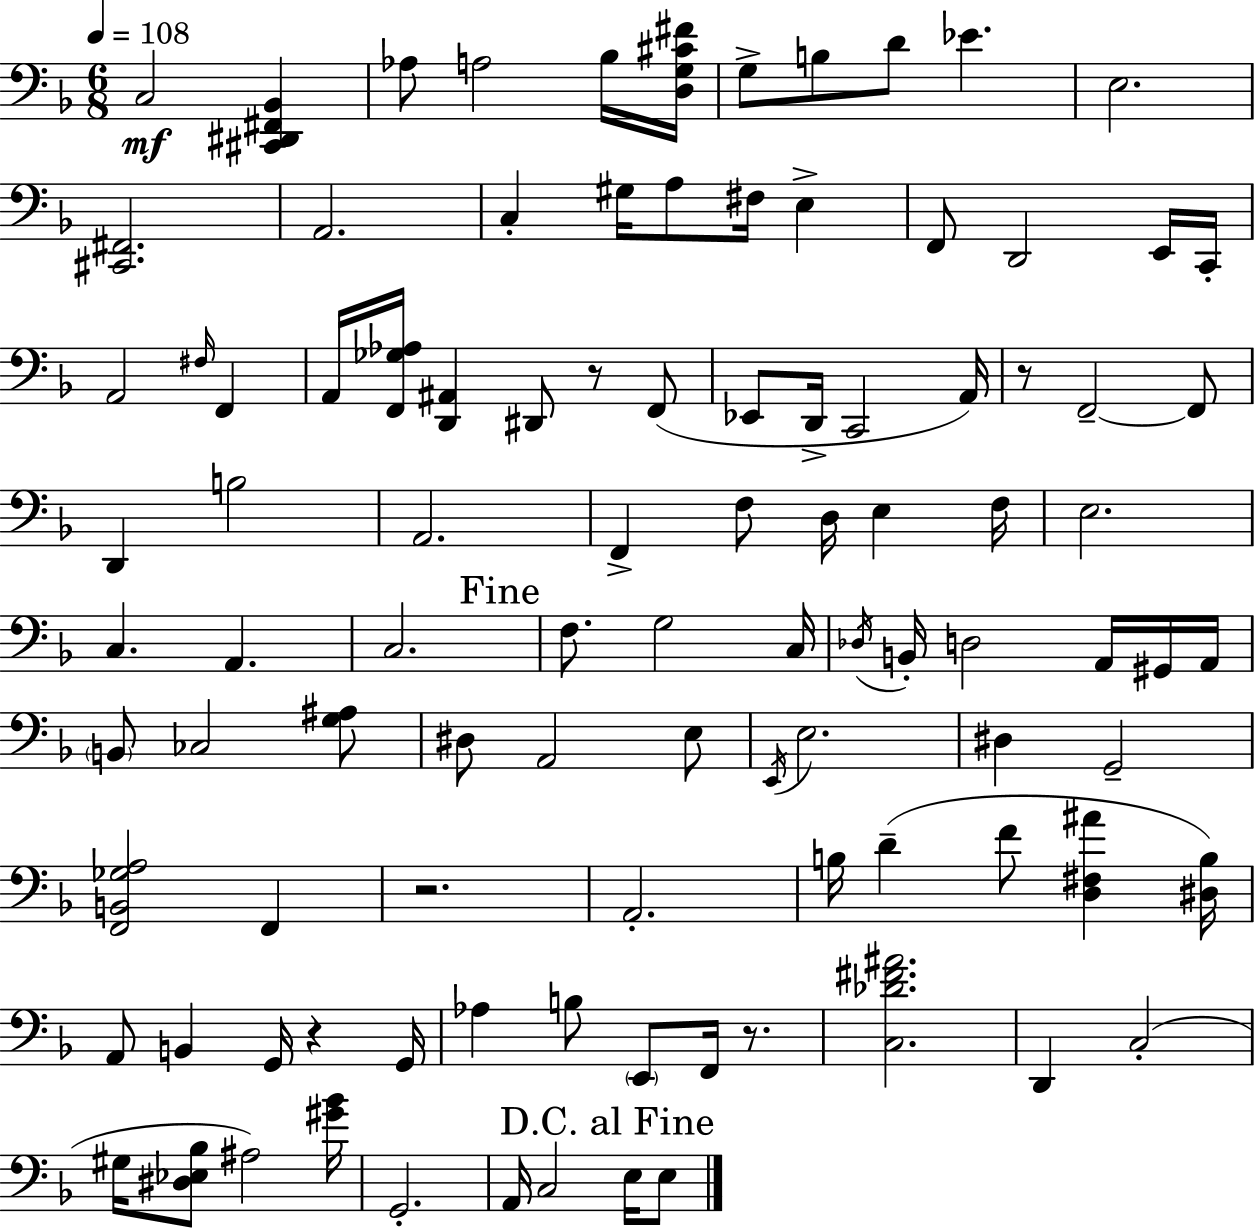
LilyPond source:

{
  \clef bass
  \numericTimeSignature
  \time 6/8
  \key d \minor
  \tempo 4 = 108
  c2\mf <cis, dis, fis, bes,>4 | aes8 a2 bes16 <d g cis' fis'>16 | g8-> b8 d'8 ees'4. | e2. | \break <cis, fis,>2. | a,2. | c4-. gis16 a8 fis16 e4-> | f,8 d,2 e,16 c,16-. | \break a,2 \grace { fis16 } f,4 | a,16 <f, ges aes>16 <d, ais,>4 dis,8 r8 f,8( | ees,8 d,16-> c,2 a,16) | r8 f,2--~ f,8 | \break d,4 b2 | a,2. | f,4-> f8 d16 e4 f16 | e2. | \break c4. a,4. | c2. | \once \override Score.RehearsalMark.break-visibility = #begin-of-line-invisible \once \override Score.RehearsalMark.self-alignment-X = #RIGHT \mark "Fine" f8. g2 c16 | \acciaccatura { des16 } b,16-. d2 a,16 gis,16 a,16 | \break \parenthesize b,8 ces2 <g ais>8 | dis8 a,2 e8 | \acciaccatura { e,16 } e2. | dis4 g,2-- | \break <f, b, ges a>2 f,4 | r2. | a,2.-. | b16 d'4--( f'8 <d fis ais'>4 <dis b>16) | \break a,8 b,4 g,16 r4 g,16 | aes4 b8 \parenthesize e,8 f,16 r8. | <c des' fis' ais'>2. | d,4 c2-.( | \break gis16 <dis ees bes>8 ais2) <gis' bes'>16 | g,2.-. | a,16 c2 e16 e8 | \once \override Score.RehearsalMark.break-visibility = #begin-of-line-invisible \once \override Score.RehearsalMark.self-alignment-X = #RIGHT \mark "D.C. al Fine" \bar "|."
}